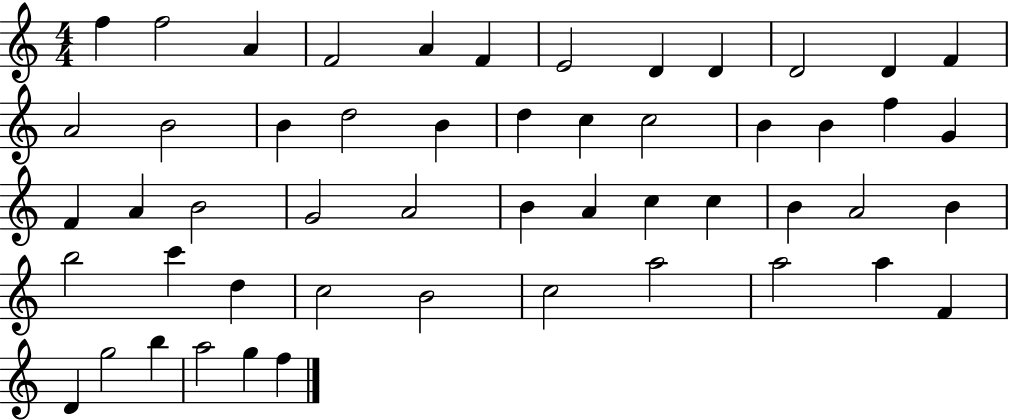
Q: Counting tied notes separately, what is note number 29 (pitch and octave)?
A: A4